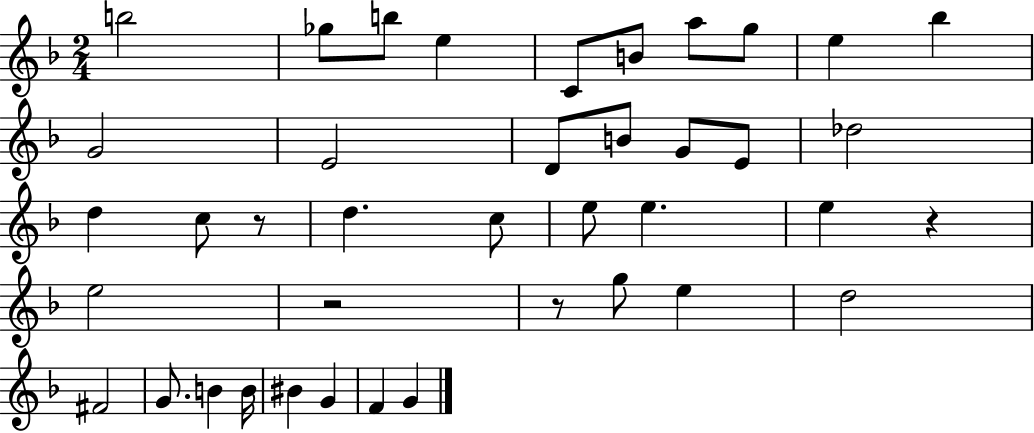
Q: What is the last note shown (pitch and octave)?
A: G4